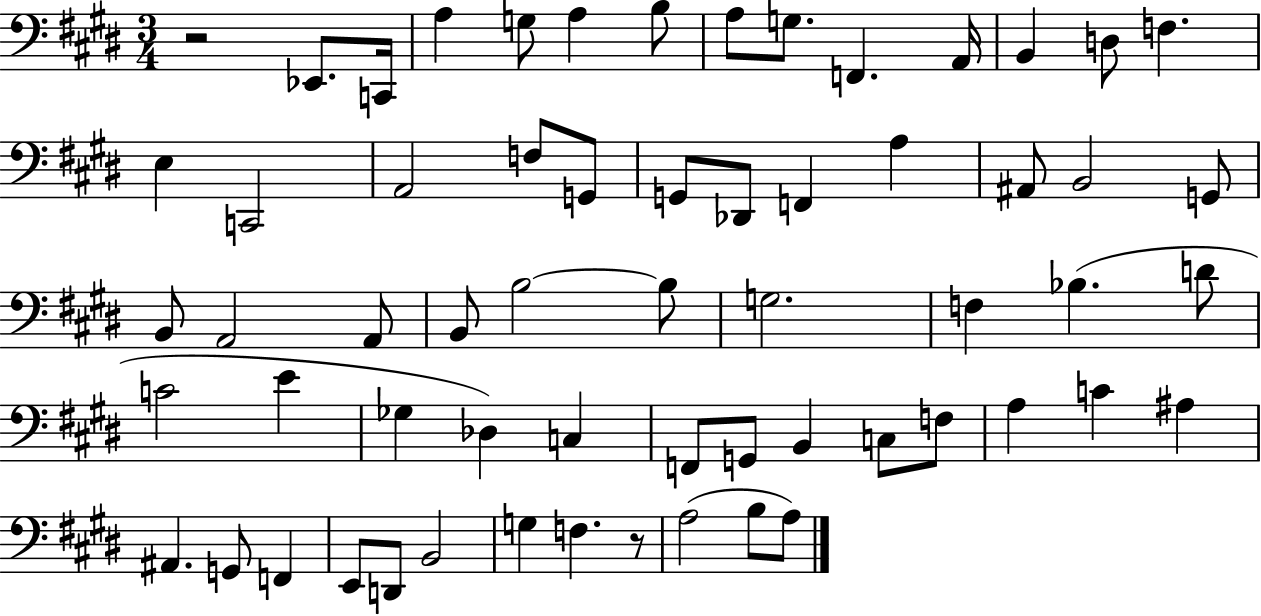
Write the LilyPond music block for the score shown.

{
  \clef bass
  \numericTimeSignature
  \time 3/4
  \key e \major
  r2 ees,8. c,16 | a4 g8 a4 b8 | a8 g8. f,4. a,16 | b,4 d8 f4. | \break e4 c,2 | a,2 f8 g,8 | g,8 des,8 f,4 a4 | ais,8 b,2 g,8 | \break b,8 a,2 a,8 | b,8 b2~ b8 | g2. | f4 bes4.( d'8 | \break c'2 e'4 | ges4 des4) c4 | f,8 g,8 b,4 c8 f8 | a4 c'4 ais4 | \break ais,4. g,8 f,4 | e,8 d,8 b,2 | g4 f4. r8 | a2( b8 a8) | \break \bar "|."
}